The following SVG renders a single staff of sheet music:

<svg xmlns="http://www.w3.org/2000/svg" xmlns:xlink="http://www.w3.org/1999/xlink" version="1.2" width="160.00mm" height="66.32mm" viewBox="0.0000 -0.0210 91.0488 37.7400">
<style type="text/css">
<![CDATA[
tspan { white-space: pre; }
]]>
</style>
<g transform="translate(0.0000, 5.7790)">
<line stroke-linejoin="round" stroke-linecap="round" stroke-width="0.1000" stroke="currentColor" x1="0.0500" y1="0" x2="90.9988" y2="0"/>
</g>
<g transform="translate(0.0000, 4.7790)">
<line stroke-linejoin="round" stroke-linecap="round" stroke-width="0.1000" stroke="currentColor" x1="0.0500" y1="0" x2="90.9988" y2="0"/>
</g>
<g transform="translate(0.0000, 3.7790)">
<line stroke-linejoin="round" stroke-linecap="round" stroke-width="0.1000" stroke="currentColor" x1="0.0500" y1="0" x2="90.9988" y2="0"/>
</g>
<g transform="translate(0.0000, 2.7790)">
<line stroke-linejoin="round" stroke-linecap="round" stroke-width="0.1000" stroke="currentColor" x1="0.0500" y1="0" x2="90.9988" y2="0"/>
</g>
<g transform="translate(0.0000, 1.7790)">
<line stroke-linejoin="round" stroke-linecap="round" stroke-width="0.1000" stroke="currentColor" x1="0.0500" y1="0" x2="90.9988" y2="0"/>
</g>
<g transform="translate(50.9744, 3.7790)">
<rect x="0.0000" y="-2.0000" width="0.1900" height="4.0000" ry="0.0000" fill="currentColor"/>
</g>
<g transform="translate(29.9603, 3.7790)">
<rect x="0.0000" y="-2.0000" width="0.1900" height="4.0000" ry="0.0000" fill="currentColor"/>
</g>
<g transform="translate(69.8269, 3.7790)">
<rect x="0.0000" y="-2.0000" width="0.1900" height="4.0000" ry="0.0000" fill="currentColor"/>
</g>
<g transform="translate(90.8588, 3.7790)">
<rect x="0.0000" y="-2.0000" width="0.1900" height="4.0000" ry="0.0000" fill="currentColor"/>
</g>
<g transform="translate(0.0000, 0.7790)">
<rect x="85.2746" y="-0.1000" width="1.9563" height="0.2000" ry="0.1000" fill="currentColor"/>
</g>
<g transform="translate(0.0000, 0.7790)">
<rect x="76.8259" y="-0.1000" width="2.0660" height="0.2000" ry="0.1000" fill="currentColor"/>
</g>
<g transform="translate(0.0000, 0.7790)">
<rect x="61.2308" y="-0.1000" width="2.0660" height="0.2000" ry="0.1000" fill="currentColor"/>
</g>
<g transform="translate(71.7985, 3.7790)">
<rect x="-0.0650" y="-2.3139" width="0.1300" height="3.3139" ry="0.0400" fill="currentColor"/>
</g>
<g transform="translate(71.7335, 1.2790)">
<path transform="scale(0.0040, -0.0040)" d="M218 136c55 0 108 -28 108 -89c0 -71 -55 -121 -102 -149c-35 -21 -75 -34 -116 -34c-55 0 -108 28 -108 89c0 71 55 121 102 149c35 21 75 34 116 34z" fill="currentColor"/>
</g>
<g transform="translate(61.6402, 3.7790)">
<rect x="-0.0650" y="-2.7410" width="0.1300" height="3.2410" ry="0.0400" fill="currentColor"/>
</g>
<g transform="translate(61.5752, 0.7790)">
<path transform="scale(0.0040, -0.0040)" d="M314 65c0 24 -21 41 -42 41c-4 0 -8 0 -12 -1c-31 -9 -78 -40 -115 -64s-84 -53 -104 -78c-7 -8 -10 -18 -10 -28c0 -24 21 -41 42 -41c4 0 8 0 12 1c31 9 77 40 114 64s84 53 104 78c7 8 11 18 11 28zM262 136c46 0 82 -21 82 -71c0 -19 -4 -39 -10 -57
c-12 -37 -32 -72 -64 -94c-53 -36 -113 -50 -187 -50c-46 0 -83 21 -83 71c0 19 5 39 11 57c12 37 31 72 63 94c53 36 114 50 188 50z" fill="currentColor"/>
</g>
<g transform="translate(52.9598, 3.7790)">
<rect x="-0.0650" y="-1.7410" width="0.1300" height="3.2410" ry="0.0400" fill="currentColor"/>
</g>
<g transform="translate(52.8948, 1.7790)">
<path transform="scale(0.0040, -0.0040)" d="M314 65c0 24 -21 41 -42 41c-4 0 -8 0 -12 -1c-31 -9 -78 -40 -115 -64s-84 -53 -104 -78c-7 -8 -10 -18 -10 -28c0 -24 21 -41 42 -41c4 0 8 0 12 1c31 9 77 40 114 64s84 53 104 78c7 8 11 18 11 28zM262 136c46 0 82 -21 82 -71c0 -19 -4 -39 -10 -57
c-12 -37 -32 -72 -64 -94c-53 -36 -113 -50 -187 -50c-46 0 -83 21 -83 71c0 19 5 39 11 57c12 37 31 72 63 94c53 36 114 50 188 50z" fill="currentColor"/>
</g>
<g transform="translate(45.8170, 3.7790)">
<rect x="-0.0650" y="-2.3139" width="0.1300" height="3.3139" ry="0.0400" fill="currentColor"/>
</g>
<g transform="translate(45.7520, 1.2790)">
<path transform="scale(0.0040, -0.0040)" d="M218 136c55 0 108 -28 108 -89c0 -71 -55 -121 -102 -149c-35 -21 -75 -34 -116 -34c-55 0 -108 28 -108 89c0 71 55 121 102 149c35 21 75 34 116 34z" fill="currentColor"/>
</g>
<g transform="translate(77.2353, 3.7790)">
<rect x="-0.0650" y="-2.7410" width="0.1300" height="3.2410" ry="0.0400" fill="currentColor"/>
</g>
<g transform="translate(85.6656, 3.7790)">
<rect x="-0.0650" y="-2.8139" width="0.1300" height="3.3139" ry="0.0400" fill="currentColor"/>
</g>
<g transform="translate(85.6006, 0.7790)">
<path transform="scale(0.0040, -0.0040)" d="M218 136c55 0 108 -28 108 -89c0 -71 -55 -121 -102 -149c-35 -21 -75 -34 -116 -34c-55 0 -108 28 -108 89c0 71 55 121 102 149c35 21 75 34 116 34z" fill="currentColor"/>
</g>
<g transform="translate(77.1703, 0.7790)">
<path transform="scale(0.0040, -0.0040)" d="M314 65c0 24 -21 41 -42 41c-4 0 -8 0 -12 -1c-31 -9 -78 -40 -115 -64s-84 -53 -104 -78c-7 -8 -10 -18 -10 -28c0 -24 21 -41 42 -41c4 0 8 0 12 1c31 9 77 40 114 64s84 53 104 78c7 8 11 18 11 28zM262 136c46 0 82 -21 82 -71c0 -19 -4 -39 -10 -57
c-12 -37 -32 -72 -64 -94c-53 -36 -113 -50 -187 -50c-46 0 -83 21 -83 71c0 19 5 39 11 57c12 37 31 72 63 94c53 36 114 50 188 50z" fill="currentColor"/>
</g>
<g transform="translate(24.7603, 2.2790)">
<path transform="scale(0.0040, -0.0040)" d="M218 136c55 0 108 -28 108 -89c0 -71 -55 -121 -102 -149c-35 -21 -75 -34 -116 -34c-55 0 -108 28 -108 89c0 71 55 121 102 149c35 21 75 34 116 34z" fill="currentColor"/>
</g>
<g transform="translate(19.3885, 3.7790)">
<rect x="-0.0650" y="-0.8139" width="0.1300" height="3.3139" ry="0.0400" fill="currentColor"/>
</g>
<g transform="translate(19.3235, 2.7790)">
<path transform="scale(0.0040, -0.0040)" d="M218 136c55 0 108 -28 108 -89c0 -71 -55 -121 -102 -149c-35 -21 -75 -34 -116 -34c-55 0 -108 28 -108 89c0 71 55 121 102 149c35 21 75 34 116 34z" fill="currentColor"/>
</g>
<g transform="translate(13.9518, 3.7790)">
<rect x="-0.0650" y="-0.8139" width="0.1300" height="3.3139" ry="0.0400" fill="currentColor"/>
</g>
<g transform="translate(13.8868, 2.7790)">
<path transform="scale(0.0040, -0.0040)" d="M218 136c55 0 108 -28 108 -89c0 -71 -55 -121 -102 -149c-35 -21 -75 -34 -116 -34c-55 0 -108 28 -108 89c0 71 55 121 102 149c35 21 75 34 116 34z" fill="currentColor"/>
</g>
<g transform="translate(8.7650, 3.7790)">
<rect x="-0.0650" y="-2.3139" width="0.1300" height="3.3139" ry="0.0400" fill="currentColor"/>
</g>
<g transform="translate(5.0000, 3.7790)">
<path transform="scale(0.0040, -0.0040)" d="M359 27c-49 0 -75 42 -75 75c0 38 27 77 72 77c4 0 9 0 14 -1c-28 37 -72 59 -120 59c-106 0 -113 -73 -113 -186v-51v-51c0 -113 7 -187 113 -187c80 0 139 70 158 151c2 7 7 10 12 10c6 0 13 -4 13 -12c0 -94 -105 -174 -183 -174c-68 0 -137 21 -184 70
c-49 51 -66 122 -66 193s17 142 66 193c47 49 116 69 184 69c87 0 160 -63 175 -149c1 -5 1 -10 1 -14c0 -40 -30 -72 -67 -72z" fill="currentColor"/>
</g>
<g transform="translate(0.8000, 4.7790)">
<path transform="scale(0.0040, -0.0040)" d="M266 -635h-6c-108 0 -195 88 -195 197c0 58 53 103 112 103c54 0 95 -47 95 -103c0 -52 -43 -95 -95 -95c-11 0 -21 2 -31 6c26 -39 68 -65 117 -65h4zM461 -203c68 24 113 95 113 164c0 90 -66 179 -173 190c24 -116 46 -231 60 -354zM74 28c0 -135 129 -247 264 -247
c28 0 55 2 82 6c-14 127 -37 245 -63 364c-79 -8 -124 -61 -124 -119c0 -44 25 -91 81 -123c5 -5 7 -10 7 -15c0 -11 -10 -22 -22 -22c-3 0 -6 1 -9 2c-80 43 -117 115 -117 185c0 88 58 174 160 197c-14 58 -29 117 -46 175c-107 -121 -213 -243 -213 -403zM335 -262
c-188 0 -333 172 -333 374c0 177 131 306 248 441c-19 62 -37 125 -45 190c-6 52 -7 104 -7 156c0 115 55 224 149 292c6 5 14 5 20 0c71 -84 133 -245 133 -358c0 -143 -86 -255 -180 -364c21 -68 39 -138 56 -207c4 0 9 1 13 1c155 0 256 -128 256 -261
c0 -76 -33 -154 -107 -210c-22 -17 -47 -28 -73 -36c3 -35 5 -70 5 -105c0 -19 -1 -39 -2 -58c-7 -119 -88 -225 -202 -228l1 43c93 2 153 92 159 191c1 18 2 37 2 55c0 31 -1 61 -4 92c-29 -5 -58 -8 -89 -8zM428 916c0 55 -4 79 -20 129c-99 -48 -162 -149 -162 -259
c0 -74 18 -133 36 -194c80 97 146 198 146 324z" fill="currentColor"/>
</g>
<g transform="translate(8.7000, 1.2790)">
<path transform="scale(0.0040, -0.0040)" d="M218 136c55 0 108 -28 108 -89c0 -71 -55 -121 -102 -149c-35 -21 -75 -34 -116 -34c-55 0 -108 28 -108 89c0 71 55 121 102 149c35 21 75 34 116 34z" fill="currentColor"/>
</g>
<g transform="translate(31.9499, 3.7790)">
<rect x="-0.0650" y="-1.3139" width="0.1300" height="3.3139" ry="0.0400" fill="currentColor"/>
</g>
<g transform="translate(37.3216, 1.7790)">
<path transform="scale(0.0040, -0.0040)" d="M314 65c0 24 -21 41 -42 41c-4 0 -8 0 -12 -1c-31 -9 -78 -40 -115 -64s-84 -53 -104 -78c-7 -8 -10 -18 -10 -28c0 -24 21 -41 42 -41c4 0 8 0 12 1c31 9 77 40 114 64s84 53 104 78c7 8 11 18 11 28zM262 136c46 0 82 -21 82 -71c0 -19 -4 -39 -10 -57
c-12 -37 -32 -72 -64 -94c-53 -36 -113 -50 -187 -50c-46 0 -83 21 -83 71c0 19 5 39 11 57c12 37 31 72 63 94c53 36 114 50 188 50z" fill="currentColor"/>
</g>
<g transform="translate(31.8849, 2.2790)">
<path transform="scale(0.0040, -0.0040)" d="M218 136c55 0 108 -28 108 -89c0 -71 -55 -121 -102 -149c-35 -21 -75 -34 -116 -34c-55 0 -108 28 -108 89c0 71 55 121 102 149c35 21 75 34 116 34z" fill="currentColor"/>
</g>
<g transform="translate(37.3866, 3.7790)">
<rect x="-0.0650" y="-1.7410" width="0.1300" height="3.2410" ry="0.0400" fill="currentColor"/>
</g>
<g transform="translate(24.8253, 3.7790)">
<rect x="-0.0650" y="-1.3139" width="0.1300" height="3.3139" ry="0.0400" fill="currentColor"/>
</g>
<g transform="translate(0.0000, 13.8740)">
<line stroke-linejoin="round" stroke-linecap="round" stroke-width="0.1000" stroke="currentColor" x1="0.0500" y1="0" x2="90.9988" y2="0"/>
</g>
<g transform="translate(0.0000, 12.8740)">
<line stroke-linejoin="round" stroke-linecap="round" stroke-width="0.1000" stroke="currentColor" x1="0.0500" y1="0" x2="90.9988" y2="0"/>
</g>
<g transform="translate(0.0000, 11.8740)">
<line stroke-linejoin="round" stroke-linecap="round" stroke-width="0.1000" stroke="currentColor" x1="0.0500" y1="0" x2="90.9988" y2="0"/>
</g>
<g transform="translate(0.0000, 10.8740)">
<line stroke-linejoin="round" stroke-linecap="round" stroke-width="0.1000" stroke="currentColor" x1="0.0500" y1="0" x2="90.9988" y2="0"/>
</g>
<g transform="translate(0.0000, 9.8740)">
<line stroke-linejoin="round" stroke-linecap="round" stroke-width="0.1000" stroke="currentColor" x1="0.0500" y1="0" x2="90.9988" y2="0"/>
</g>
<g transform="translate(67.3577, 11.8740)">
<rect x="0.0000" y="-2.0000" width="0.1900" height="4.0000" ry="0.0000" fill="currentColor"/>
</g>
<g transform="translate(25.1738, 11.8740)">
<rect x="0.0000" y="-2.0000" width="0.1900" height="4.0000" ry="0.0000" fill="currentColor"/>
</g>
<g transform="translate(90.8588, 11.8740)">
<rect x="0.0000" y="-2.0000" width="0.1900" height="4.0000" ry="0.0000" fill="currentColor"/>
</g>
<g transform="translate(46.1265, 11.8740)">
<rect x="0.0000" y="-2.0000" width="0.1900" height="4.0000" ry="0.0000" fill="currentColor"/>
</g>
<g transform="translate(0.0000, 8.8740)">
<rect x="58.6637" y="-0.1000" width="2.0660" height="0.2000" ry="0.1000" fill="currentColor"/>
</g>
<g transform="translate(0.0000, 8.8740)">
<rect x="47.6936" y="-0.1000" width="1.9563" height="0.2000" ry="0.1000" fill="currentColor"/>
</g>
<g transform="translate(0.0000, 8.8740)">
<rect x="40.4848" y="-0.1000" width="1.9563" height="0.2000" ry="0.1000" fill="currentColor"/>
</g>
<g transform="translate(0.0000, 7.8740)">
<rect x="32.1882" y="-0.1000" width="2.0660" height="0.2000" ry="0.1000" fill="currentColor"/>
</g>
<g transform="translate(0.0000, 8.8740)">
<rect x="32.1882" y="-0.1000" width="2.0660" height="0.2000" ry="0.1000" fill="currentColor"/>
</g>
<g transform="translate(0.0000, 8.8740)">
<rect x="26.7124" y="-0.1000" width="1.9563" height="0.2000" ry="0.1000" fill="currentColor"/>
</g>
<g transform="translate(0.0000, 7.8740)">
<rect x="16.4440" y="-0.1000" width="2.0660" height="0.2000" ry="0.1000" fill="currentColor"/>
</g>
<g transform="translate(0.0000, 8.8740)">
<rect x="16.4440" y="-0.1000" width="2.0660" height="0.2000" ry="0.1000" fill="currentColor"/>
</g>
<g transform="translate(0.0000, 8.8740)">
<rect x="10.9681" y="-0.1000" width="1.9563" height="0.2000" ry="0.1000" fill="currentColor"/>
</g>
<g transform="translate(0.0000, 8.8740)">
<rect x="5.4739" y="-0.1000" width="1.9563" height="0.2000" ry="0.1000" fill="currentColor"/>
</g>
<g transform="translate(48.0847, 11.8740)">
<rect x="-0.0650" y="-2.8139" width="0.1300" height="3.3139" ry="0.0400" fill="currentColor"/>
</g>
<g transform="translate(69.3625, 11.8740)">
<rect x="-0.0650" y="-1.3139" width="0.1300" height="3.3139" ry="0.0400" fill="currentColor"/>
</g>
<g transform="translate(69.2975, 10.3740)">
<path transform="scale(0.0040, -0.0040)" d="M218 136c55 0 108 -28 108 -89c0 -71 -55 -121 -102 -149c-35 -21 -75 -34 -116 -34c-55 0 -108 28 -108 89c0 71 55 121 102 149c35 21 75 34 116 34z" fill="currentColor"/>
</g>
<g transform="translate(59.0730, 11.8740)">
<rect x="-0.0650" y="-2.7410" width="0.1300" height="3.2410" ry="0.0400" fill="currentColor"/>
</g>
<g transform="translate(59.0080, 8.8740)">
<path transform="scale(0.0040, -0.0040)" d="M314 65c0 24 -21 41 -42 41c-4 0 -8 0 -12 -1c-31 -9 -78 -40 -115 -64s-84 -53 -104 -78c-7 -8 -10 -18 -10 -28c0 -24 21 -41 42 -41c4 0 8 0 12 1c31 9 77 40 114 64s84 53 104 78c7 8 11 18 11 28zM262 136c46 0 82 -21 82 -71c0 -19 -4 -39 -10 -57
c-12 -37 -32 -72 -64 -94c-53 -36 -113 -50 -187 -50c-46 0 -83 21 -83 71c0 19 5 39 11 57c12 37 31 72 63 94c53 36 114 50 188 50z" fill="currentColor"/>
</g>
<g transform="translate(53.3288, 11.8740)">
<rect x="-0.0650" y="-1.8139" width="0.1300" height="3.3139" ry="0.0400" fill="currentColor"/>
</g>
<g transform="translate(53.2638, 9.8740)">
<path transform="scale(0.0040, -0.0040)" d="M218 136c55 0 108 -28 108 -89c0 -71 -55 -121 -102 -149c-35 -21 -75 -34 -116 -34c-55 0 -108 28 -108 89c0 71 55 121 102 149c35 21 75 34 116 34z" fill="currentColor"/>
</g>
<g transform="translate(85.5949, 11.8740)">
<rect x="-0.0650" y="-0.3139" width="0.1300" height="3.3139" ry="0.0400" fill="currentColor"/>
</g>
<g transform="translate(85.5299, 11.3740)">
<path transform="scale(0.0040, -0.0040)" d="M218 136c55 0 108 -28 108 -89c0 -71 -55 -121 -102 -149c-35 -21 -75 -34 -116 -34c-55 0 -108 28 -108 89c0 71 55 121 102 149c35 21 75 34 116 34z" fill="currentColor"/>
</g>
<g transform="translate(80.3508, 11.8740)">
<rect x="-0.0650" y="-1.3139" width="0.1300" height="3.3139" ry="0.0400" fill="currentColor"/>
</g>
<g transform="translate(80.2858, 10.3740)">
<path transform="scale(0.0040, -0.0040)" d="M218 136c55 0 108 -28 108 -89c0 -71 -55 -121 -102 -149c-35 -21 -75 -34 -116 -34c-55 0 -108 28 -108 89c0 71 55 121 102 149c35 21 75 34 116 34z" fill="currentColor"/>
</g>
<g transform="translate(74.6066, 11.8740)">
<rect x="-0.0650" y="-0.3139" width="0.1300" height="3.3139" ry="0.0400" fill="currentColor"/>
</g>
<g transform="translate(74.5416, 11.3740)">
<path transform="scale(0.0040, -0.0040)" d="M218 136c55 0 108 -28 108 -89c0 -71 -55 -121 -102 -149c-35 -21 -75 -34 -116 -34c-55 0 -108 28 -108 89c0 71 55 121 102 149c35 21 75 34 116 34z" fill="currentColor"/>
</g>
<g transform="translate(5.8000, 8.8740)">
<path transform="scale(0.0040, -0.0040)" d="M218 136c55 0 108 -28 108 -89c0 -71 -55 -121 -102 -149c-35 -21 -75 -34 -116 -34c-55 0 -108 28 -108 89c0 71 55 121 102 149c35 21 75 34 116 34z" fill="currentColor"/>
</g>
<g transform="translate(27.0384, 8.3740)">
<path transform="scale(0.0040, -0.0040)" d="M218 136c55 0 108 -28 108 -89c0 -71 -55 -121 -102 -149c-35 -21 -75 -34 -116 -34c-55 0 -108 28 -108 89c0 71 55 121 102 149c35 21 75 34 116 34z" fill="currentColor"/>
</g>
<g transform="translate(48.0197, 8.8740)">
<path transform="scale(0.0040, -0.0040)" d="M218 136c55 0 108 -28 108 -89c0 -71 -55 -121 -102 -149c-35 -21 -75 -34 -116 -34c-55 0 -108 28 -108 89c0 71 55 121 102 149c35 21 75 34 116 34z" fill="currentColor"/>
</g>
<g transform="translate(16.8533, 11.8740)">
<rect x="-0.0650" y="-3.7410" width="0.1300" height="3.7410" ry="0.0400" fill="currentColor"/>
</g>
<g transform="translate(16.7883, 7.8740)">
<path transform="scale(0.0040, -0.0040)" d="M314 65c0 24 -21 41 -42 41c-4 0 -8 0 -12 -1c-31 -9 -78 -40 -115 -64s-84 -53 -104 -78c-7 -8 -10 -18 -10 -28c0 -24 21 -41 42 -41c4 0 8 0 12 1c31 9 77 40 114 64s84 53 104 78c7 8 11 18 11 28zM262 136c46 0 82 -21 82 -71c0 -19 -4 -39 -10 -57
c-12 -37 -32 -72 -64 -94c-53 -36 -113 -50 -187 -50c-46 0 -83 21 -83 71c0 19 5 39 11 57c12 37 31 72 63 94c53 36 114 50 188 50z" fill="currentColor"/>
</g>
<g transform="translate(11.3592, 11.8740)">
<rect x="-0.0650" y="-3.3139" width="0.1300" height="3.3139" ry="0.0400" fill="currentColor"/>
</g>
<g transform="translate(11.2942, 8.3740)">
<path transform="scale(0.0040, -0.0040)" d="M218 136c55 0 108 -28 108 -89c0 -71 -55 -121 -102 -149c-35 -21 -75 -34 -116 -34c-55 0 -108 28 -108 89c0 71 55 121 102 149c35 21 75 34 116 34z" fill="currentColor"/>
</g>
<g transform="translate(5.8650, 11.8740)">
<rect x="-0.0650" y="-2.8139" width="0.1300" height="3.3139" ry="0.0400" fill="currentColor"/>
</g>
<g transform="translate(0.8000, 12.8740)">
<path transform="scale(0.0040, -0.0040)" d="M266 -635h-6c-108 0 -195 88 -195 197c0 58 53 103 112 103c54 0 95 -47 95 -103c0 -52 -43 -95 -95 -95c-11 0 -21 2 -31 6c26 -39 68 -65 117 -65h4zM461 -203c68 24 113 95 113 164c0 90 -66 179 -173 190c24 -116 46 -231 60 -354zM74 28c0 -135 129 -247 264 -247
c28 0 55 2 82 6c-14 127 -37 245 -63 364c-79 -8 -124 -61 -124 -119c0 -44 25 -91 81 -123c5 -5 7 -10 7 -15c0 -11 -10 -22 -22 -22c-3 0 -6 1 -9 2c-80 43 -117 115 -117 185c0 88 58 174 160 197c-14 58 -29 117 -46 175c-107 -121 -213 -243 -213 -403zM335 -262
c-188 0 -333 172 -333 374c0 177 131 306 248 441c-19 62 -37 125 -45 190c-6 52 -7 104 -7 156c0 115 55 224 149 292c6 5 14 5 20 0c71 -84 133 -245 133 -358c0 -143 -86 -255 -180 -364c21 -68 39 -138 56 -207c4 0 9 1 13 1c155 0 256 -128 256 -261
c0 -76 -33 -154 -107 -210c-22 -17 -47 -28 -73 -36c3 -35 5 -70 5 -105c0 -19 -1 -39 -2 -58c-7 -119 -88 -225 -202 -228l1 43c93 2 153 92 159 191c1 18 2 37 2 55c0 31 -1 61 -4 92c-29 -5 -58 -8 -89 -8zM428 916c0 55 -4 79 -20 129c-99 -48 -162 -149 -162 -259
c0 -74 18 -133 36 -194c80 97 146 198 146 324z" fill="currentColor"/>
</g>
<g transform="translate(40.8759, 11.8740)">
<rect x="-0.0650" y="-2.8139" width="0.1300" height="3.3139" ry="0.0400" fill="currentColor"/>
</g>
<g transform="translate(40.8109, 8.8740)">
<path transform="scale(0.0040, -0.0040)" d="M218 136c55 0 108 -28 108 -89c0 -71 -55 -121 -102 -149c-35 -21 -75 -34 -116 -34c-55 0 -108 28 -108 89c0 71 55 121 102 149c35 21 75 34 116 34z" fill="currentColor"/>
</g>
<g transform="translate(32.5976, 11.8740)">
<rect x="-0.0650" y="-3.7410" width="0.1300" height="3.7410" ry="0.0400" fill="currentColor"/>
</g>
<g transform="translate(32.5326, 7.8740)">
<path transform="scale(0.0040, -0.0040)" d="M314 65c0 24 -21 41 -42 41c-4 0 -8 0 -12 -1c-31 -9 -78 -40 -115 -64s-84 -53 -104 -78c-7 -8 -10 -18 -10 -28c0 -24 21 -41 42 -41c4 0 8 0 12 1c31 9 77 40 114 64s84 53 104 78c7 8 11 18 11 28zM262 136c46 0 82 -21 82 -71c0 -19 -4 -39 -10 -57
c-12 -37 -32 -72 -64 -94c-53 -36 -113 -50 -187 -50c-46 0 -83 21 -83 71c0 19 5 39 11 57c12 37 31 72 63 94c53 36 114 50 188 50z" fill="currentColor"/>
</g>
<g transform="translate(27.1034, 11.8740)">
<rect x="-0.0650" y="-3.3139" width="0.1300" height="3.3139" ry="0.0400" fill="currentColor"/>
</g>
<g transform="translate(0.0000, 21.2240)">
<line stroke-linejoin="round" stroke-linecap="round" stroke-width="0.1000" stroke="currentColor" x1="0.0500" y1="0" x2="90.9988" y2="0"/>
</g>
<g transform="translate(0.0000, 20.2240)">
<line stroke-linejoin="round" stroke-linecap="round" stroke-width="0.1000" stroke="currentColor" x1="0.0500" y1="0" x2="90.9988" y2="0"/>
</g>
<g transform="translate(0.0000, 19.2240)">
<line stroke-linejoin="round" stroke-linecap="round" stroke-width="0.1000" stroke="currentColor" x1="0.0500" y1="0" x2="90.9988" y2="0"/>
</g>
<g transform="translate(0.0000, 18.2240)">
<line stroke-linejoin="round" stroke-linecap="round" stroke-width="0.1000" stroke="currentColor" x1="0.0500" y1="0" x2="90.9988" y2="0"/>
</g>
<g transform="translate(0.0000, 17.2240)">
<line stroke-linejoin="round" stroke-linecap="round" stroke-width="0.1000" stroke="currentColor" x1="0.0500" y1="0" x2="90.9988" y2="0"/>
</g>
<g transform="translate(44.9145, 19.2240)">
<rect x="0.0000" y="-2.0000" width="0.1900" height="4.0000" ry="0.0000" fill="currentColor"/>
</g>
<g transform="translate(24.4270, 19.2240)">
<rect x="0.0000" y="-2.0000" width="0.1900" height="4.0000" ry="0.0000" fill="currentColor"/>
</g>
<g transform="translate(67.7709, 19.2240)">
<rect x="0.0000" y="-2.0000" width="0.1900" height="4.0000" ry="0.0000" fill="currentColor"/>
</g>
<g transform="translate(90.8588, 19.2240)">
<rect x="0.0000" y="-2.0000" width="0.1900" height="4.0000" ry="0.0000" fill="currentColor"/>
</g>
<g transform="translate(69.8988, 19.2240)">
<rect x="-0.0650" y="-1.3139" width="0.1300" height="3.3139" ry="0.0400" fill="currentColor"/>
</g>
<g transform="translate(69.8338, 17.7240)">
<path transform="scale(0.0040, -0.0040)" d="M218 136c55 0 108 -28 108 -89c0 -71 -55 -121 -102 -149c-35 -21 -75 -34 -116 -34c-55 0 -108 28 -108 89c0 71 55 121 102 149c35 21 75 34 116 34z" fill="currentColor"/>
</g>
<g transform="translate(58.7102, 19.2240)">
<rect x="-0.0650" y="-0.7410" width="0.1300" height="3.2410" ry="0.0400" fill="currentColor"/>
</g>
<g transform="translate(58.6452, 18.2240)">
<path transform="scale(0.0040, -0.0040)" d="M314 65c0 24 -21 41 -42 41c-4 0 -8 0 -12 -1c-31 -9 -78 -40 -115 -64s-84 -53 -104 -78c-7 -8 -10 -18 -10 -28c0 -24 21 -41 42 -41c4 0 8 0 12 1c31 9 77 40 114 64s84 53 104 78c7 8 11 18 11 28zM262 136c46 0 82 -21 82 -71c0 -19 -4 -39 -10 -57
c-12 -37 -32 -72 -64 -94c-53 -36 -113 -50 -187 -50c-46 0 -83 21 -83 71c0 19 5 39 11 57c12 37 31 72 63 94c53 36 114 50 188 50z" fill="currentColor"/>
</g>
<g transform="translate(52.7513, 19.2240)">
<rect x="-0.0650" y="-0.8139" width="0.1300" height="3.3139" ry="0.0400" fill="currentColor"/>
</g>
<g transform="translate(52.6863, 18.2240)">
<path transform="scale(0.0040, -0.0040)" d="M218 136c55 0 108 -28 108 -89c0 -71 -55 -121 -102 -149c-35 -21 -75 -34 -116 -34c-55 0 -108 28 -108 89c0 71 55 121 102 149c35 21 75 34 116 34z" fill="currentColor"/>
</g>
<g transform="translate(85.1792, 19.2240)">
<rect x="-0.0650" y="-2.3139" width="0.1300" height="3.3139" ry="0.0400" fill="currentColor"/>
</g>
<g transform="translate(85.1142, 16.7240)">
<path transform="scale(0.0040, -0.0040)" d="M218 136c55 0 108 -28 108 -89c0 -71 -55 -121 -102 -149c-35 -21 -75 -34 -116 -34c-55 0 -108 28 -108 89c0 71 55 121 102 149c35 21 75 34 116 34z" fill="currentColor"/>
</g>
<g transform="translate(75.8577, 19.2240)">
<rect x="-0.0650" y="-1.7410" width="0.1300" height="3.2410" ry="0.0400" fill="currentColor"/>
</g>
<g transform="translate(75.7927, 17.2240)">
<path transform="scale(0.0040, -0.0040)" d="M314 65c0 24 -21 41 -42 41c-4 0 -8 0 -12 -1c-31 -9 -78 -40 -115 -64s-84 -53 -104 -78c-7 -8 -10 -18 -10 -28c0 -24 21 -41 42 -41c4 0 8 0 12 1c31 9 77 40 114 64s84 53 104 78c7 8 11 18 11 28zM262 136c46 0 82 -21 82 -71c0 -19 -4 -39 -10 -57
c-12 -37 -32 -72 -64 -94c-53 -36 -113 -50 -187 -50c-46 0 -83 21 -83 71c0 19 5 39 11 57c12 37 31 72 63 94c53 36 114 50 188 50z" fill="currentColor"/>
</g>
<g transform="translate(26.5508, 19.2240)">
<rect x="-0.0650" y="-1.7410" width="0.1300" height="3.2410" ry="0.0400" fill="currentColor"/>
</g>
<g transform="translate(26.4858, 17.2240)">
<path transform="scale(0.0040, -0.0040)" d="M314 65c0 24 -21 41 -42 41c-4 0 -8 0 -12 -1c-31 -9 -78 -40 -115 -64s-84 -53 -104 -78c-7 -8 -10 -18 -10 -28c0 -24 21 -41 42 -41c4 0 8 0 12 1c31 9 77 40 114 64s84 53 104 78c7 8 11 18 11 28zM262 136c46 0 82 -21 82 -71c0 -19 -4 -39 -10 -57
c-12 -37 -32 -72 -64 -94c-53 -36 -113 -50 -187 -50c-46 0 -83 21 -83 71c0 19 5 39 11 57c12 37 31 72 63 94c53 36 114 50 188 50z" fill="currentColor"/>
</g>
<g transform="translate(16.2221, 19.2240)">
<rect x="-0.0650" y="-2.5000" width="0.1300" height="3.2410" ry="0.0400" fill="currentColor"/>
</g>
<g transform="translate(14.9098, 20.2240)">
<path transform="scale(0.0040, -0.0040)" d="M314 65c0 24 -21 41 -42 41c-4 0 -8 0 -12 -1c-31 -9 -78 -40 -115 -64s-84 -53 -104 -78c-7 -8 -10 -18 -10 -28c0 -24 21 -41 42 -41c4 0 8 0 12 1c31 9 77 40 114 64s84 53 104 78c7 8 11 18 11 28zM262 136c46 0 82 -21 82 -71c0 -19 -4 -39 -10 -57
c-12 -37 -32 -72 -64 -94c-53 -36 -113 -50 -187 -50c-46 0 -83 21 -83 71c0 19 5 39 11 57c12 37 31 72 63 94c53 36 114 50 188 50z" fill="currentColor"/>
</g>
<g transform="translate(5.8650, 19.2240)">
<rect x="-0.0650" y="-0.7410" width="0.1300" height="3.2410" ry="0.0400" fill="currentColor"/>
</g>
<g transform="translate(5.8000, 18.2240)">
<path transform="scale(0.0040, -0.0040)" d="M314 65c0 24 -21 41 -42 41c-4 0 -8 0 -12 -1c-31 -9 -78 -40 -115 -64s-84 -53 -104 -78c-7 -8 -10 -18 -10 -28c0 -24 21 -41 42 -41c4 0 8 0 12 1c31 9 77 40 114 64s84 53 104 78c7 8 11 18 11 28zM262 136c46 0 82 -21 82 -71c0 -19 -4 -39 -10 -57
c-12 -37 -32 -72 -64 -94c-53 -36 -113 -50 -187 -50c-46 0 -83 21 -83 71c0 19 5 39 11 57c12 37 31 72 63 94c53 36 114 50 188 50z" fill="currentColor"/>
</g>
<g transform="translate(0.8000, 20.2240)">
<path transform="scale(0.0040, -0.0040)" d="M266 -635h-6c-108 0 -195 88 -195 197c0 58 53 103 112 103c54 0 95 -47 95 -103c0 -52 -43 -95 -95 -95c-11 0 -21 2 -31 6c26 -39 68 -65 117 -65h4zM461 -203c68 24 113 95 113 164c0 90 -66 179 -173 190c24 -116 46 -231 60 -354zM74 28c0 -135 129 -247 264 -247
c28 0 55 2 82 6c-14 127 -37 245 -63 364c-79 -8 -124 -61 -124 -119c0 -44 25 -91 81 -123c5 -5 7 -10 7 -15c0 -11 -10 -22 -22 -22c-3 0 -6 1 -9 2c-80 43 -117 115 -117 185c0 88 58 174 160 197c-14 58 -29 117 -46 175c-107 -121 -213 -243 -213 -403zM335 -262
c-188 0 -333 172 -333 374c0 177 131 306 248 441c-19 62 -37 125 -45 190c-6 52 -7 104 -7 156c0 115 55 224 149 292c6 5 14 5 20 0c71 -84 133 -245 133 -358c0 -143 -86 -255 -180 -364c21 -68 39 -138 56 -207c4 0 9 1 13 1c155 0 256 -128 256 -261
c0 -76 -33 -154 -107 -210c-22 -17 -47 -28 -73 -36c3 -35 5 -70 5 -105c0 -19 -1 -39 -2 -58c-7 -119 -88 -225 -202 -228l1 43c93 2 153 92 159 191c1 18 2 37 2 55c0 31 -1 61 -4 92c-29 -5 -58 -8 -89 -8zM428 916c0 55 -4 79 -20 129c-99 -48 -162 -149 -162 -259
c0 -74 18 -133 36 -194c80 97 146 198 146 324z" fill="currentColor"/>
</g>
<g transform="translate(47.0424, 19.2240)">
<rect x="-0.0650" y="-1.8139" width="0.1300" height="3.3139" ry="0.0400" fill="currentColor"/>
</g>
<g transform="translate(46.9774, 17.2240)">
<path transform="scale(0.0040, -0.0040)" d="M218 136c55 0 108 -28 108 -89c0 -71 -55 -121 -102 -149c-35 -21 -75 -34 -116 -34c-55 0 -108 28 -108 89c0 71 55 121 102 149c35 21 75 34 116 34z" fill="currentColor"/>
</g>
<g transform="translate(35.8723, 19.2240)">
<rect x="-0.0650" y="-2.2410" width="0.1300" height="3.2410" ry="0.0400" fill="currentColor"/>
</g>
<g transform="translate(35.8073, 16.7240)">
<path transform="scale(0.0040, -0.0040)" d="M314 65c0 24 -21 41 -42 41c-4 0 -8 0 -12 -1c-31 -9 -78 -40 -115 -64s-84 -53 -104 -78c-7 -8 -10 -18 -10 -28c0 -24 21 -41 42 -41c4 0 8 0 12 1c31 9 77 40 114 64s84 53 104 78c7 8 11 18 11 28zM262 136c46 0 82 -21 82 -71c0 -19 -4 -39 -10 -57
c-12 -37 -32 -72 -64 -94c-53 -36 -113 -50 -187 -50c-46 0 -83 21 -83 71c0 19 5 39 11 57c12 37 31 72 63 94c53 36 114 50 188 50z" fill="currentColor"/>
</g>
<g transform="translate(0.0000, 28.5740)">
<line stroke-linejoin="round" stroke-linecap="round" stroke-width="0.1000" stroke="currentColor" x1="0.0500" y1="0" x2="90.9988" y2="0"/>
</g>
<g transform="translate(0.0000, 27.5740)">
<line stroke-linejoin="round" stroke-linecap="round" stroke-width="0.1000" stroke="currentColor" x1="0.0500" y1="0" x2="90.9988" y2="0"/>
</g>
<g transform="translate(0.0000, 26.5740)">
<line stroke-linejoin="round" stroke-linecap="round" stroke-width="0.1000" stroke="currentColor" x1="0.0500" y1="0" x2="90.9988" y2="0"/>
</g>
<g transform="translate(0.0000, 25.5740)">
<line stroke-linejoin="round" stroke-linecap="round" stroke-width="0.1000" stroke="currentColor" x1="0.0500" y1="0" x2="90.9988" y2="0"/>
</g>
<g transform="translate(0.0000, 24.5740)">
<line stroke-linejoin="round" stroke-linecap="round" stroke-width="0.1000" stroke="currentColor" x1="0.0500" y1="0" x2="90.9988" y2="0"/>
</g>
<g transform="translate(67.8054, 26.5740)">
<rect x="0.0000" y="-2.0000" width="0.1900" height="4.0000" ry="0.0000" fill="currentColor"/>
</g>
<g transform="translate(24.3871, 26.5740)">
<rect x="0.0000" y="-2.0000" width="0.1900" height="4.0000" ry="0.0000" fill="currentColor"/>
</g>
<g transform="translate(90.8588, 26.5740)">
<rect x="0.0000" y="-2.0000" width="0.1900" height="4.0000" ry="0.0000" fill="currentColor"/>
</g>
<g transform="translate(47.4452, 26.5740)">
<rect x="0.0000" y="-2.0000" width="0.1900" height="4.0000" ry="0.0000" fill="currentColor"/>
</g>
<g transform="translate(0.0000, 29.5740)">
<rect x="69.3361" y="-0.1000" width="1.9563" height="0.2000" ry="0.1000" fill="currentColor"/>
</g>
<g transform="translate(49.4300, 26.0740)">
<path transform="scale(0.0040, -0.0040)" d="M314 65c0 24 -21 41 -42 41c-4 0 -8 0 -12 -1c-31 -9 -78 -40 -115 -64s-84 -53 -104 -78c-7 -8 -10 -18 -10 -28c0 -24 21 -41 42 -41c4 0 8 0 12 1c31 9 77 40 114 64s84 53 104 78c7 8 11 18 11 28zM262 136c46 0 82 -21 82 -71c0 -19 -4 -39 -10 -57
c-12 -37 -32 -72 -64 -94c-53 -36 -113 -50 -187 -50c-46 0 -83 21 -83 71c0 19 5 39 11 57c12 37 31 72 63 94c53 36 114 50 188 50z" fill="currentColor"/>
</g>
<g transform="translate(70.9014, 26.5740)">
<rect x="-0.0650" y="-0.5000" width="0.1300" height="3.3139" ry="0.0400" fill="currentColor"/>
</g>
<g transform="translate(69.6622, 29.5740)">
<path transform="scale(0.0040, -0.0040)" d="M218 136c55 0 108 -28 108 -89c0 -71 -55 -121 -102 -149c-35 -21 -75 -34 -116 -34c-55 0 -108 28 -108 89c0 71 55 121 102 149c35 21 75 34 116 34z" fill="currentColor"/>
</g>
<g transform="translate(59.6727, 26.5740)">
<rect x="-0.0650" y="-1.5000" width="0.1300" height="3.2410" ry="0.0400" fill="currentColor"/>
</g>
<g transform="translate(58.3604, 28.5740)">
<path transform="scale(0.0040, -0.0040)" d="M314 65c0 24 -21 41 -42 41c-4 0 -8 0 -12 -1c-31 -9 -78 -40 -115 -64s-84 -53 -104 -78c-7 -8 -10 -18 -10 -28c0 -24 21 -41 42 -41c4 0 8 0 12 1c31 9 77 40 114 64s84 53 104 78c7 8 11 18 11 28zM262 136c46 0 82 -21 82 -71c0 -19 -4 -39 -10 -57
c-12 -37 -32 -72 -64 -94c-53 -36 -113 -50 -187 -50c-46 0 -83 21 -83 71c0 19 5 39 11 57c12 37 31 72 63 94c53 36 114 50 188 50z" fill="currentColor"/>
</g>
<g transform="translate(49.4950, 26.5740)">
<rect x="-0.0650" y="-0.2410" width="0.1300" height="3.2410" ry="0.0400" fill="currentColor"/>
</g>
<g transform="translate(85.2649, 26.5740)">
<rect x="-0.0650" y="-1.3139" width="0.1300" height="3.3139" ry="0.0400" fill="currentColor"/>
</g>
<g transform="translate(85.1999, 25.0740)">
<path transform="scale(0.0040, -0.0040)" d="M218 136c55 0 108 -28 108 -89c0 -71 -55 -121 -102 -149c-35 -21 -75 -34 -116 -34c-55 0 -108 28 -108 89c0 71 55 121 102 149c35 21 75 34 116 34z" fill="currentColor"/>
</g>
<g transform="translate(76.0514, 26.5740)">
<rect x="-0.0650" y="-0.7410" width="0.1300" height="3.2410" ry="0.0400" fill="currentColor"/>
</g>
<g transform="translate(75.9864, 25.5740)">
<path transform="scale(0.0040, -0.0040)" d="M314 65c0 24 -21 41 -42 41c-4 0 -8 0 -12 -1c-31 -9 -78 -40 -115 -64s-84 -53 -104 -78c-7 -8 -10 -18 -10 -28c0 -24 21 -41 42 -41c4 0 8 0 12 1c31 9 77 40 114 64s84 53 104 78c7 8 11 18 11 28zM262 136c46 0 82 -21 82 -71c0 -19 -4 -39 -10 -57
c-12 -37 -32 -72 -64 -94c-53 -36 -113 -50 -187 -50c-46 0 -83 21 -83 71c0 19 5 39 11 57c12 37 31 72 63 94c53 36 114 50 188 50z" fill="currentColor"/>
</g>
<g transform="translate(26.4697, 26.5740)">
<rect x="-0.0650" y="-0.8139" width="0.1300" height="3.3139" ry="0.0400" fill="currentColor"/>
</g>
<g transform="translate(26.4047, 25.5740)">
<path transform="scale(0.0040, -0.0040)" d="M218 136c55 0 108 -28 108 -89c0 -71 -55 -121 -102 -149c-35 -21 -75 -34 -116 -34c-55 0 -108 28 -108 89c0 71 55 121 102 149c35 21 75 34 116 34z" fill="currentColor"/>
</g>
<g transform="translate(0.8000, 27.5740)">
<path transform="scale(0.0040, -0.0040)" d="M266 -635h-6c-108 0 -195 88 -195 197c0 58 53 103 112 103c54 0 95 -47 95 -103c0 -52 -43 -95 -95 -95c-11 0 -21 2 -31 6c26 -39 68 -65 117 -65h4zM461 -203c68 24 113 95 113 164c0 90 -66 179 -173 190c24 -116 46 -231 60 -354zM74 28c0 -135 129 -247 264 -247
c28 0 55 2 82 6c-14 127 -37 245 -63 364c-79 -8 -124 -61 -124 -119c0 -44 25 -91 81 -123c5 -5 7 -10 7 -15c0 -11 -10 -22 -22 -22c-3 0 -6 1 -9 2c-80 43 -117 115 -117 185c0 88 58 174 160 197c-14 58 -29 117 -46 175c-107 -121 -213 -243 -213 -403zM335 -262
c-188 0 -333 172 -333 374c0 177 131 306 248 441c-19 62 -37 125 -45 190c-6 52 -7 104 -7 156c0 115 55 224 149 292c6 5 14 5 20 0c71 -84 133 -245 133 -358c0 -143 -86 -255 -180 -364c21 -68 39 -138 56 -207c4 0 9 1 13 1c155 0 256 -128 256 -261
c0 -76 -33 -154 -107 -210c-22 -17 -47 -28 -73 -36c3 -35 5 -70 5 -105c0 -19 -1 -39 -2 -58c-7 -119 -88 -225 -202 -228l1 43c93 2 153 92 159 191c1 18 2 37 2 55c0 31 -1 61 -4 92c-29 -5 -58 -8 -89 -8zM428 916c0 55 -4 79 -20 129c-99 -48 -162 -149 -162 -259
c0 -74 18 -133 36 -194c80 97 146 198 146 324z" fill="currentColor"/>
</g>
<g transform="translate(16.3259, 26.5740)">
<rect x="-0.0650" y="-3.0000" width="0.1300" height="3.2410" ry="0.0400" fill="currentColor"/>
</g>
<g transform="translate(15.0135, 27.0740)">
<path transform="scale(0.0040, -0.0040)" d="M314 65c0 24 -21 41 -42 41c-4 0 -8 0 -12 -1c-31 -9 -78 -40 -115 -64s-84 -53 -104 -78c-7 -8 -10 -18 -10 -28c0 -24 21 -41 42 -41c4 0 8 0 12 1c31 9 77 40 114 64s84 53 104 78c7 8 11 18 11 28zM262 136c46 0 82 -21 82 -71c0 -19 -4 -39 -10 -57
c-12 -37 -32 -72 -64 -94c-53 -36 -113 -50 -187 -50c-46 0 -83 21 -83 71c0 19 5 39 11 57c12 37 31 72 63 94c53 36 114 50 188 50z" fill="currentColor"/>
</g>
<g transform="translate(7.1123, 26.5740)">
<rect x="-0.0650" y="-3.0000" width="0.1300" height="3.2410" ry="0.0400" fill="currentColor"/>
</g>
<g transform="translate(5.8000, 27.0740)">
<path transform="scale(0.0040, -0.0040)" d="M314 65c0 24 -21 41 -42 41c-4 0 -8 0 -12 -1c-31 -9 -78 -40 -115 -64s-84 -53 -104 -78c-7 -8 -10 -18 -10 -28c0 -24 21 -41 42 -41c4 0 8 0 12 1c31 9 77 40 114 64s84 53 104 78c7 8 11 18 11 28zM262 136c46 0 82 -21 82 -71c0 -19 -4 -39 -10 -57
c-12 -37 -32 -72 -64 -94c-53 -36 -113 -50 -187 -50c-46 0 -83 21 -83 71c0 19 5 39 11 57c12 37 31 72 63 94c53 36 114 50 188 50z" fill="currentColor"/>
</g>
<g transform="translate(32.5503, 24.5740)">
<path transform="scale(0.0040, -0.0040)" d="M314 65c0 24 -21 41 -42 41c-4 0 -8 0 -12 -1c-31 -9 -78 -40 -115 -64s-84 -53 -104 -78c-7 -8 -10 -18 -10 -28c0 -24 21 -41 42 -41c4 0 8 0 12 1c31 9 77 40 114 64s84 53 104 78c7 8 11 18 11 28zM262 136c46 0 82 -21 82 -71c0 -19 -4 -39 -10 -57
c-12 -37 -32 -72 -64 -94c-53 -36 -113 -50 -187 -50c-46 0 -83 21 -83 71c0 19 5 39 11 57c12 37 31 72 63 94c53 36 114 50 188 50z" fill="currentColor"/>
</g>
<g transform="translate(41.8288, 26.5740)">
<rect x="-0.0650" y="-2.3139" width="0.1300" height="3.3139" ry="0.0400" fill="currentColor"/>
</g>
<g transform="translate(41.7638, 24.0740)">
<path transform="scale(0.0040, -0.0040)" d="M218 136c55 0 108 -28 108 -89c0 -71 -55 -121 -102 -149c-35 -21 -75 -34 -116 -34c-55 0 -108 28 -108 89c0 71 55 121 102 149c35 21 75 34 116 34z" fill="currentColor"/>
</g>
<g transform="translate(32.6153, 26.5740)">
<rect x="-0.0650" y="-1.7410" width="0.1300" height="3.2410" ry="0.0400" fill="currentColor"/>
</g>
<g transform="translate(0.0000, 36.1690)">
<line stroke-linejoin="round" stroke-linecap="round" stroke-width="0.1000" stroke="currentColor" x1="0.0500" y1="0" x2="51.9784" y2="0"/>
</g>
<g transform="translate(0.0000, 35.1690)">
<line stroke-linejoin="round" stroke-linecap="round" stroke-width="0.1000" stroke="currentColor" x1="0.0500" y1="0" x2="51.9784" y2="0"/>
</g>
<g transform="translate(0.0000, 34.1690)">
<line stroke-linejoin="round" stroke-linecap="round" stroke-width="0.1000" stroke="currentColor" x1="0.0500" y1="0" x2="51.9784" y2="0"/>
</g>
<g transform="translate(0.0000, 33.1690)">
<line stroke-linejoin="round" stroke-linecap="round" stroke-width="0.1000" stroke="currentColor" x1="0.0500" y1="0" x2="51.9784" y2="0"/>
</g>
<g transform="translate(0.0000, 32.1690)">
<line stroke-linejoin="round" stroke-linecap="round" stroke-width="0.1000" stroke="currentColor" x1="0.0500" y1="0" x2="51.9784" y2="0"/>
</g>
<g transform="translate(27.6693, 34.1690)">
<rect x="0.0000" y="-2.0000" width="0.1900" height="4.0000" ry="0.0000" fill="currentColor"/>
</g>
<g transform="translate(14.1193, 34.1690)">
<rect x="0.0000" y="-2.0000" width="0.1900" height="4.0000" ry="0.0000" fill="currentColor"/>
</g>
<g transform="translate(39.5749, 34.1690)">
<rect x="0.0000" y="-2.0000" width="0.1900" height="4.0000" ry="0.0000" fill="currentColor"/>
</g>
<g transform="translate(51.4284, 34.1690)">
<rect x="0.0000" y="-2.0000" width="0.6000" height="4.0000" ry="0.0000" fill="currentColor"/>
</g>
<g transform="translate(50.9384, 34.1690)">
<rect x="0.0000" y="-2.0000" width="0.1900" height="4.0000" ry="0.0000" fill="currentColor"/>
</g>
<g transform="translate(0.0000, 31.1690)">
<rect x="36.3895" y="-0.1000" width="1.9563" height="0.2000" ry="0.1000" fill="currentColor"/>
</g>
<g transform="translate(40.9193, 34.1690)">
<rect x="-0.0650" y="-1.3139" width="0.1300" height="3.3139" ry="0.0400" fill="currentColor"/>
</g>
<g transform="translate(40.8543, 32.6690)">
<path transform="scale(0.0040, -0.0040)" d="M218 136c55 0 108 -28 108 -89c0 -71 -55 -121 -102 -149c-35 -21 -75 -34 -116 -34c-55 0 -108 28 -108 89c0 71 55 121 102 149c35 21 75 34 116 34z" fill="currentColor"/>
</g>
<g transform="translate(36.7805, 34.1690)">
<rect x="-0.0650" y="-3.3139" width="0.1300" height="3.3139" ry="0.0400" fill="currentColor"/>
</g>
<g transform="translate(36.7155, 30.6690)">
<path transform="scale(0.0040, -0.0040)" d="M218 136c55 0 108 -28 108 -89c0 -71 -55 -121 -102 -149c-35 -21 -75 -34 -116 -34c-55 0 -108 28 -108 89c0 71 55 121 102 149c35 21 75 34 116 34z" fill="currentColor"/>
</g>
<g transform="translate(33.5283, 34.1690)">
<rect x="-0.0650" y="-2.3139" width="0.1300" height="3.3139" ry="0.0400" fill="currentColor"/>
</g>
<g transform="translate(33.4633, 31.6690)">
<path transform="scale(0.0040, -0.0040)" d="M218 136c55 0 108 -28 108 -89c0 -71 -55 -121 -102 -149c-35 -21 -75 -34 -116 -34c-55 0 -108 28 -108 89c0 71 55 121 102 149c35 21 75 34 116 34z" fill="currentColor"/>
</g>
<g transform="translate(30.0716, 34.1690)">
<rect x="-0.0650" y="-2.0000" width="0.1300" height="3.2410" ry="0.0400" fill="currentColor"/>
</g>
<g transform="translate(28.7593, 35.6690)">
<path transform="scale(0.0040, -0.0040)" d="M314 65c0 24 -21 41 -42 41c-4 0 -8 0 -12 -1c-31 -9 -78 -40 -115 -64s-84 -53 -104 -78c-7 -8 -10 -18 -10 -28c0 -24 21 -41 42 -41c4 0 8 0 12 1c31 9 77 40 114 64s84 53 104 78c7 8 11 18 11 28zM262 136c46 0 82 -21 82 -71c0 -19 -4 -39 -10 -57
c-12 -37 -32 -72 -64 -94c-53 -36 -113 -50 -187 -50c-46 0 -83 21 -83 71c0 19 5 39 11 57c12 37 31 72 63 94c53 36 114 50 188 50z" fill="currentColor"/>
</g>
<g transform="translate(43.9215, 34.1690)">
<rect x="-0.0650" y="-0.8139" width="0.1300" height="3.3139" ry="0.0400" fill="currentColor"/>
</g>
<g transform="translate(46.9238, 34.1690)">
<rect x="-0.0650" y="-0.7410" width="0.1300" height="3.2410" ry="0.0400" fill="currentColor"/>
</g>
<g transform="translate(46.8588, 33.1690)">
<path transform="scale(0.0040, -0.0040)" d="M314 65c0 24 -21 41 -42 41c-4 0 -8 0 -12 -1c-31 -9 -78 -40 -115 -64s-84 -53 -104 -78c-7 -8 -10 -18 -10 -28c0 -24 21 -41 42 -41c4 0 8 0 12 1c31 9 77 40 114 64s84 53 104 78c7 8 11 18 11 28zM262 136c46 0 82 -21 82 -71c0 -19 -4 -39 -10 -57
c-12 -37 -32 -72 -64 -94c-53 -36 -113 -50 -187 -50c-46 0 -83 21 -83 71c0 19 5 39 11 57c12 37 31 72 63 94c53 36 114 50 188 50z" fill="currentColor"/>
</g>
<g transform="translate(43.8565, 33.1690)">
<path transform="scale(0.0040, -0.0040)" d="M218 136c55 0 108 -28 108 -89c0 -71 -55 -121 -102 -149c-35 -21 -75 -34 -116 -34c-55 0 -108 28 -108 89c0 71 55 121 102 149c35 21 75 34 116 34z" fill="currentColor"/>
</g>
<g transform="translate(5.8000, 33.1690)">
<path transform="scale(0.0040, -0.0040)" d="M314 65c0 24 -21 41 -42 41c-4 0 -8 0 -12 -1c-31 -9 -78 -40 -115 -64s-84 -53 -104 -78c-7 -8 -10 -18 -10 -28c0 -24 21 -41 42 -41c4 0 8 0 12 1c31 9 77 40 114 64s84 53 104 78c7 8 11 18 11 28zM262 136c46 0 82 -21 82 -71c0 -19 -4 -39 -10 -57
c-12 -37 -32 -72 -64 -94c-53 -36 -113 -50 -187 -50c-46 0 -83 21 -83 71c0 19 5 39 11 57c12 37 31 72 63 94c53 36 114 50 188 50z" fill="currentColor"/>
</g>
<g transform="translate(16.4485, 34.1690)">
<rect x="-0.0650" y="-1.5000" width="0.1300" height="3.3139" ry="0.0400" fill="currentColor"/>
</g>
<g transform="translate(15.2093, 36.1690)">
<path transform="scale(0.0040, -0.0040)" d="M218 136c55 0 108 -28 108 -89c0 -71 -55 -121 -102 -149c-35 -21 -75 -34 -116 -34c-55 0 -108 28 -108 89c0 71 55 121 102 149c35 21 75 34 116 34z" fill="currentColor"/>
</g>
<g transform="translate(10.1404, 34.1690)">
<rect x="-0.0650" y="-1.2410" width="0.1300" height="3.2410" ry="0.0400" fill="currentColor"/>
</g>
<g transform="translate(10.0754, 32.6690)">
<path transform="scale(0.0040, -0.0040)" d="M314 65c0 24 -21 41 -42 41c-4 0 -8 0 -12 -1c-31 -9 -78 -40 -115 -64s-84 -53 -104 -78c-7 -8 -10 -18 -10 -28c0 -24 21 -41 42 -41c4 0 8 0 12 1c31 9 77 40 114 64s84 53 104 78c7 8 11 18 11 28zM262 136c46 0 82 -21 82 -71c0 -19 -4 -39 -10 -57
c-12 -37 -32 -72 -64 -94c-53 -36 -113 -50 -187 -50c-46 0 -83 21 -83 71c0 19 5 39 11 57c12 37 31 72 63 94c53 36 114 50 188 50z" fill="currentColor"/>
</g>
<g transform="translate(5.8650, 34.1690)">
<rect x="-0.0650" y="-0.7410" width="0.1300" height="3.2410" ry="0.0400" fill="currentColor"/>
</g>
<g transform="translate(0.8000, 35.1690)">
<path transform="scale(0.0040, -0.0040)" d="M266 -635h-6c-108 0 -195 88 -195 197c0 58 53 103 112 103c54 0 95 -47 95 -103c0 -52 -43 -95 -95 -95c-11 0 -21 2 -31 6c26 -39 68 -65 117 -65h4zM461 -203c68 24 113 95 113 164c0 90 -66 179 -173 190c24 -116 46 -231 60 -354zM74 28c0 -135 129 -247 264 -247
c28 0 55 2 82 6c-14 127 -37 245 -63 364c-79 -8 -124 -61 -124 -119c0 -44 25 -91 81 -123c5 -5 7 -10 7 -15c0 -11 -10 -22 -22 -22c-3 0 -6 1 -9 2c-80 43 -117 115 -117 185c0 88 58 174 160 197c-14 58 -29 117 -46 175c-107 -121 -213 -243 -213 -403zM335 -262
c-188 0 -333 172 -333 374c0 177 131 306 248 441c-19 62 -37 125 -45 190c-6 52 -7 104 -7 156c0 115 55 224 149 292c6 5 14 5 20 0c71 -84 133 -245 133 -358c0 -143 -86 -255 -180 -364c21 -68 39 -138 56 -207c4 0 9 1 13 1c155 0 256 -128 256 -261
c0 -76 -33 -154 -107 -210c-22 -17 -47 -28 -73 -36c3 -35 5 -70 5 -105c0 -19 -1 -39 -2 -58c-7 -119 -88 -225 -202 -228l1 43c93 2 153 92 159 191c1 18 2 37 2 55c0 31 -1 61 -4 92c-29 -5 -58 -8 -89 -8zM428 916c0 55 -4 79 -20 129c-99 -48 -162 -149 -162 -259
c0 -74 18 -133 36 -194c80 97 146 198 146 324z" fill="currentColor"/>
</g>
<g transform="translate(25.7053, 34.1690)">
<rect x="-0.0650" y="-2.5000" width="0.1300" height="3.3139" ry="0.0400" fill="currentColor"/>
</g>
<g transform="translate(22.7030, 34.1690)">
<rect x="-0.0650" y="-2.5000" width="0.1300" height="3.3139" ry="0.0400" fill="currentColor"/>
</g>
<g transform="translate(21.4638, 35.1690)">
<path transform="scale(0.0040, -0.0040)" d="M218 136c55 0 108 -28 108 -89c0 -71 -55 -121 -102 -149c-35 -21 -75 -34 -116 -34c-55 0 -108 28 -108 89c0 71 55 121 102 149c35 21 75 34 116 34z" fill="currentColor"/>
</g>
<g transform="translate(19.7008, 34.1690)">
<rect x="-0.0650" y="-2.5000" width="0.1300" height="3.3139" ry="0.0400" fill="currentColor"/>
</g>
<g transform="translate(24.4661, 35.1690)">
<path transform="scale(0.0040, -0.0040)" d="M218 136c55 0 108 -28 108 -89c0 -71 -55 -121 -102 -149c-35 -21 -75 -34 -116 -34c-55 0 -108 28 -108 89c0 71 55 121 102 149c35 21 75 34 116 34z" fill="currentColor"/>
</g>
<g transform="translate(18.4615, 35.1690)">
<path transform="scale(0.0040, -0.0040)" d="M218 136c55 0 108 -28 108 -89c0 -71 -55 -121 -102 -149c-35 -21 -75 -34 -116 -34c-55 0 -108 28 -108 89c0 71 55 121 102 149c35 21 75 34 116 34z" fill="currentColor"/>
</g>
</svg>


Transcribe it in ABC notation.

X:1
T:
M:C
L:1/8
K:C
g2 d2 d2 e2 | e2 f4 g2 | f4 a4 | g2 a4 a2 |
a2 b2 c'4 | b2 c'4 a2 | a2 f2 a4 | e2 c2 e2 c2 |
d4 G4 | f4 g4 | f2 d2 d4 | e2 f4 g2 |
A4 A4 | d2 f4 g2 | c4 E4 | C2 d4 e2 |
d4 e4 | E2 G2 G2 G2 | F4 g2 b2 | e2 d2 d4 |]